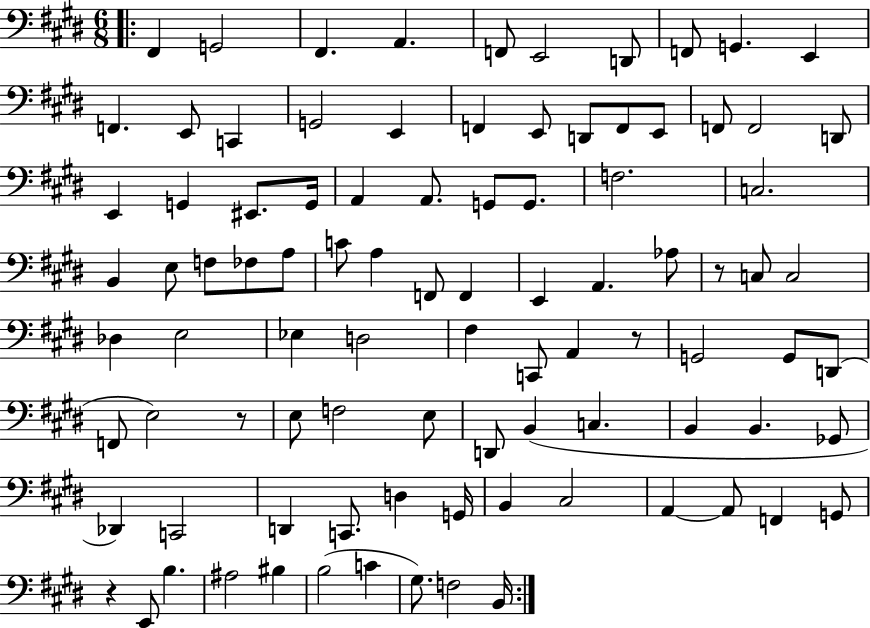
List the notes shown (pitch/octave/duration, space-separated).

F#2/q G2/h F#2/q. A2/q. F2/e E2/h D2/e F2/e G2/q. E2/q F2/q. E2/e C2/q G2/h E2/q F2/q E2/e D2/e F2/e E2/e F2/e F2/h D2/e E2/q G2/q E#2/e. G2/s A2/q A2/e. G2/e G2/e. F3/h. C3/h. B2/q E3/e F3/e Fb3/e A3/e C4/e A3/q F2/e F2/q E2/q A2/q. Ab3/e R/e C3/e C3/h Db3/q E3/h Eb3/q D3/h F#3/q C2/e A2/q R/e G2/h G2/e D2/e F2/e E3/h R/e E3/e F3/h E3/e D2/e B2/q C3/q. B2/q B2/q. Gb2/e Db2/q C2/h D2/q C2/e. D3/q G2/s B2/q C#3/h A2/q A2/e F2/q G2/e R/q E2/e B3/q. A#3/h B#3/q B3/h C4/q G#3/e. F3/h B2/s